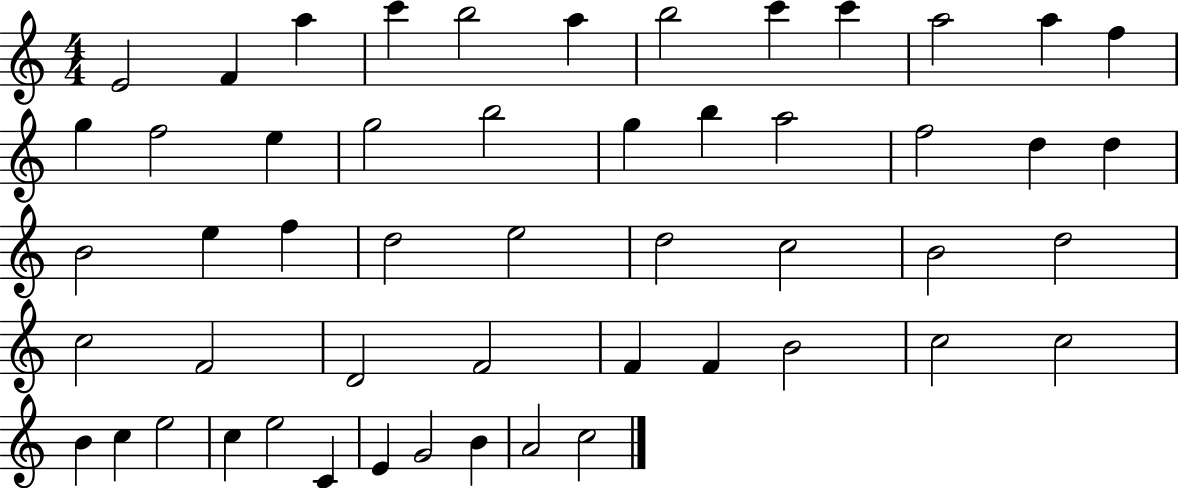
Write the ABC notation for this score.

X:1
T:
M:4/4
L:1/8
K:C
E4 F2 a2 | c'2 b4 a2 | b4 c'2 c'2 | a4 a2 f2 |
g2 f4 e2 | g4 b4 | g2 b2 a4 | f4 d2 d2 |
B4 e2 f2 | d4 e4 | d4 c4 | B4 d4 |
c4 F4 | D4 F4 | F2 F2 B4 | c4 c4 |
B2 c2 e4 | c2 e4 C2 | E2 G4 B2 | A4 c4 |]